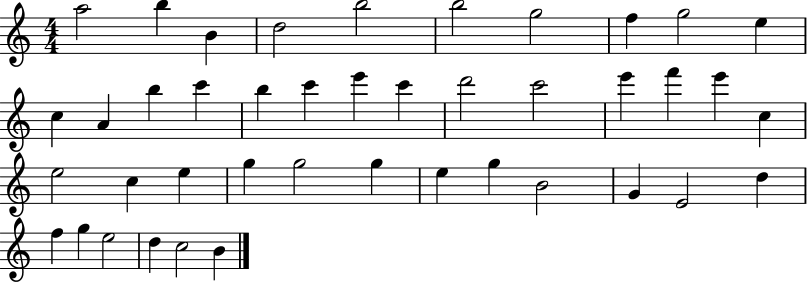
{
  \clef treble
  \numericTimeSignature
  \time 4/4
  \key c \major
  a''2 b''4 b'4 | d''2 b''2 | b''2 g''2 | f''4 g''2 e''4 | \break c''4 a'4 b''4 c'''4 | b''4 c'''4 e'''4 c'''4 | d'''2 c'''2 | e'''4 f'''4 e'''4 c''4 | \break e''2 c''4 e''4 | g''4 g''2 g''4 | e''4 g''4 b'2 | g'4 e'2 d''4 | \break f''4 g''4 e''2 | d''4 c''2 b'4 | \bar "|."
}